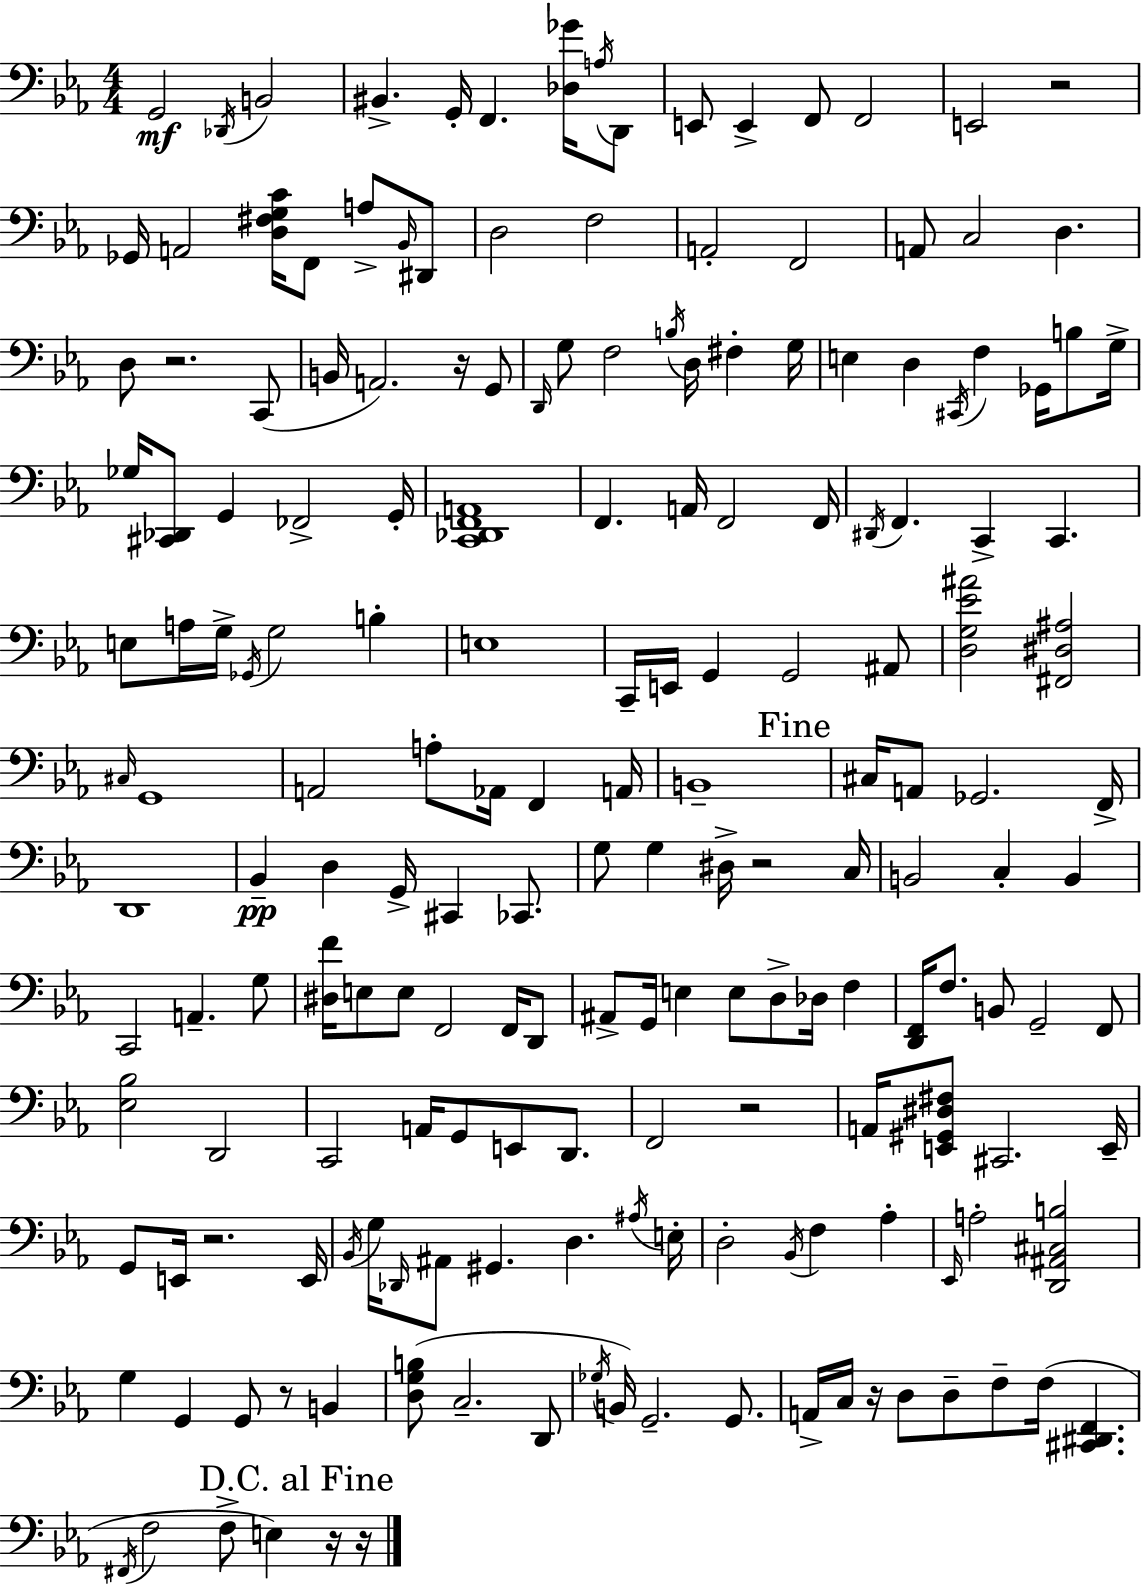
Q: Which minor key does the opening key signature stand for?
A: C minor